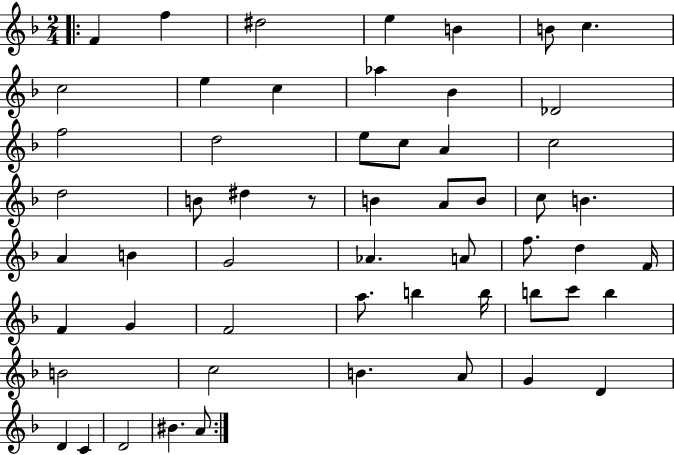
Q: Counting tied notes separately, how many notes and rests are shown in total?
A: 56